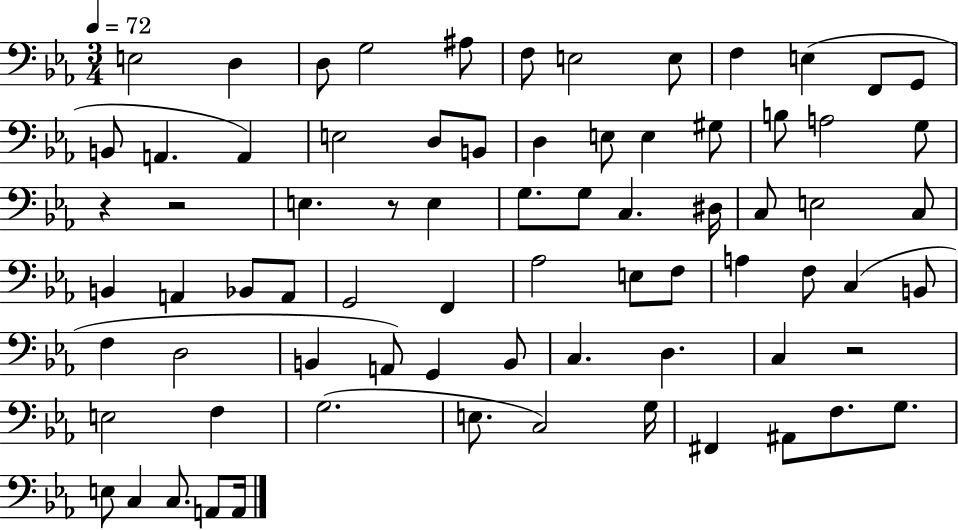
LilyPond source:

{
  \clef bass
  \numericTimeSignature
  \time 3/4
  \key ees \major
  \tempo 4 = 72
  e2 d4 | d8 g2 ais8 | f8 e2 e8 | f4 e4( f,8 g,8 | \break b,8 a,4. a,4) | e2 d8 b,8 | d4 e8 e4 gis8 | b8 a2 g8 | \break r4 r2 | e4. r8 e4 | g8. g8 c4. dis16 | c8 e2 c8 | \break b,4 a,4 bes,8 a,8 | g,2 f,4 | aes2 e8 f8 | a4 f8 c4( b,8 | \break f4 d2 | b,4 a,8) g,4 b,8 | c4. d4. | c4 r2 | \break e2 f4 | g2.( | e8. c2) g16 | fis,4 ais,8 f8. g8. | \break e8 c4 c8. a,8 a,16 | \bar "|."
}